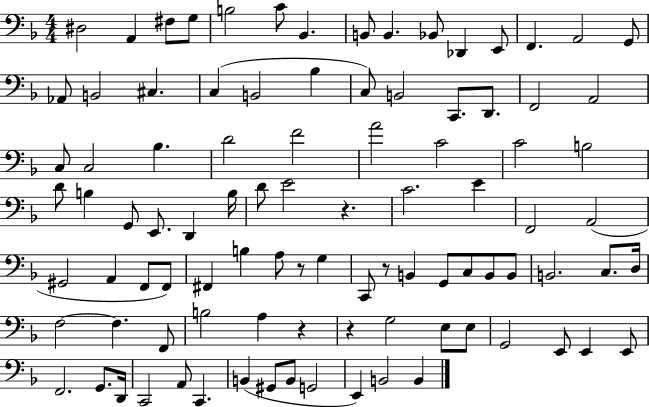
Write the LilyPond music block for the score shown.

{
  \clef bass
  \numericTimeSignature
  \time 4/4
  \key f \major
  dis2 a,4 fis8 g8 | b2 c'8 bes,4. | b,8 b,4. bes,8 des,4 e,8 | f,4. a,2 g,8 | \break aes,8 b,2 cis4. | c4( b,2 bes4 | c8) b,2 c,8. d,8. | f,2 a,2 | \break c8 c2 bes4. | d'2 f'2 | a'2 c'2 | c'2 b2 | \break d'8 b4 g,8 e,8. d,4 b16 | d'8 e'2 r4. | c'2. e'4 | f,2 a,2( | \break gis,2 a,4 f,8 f,8) | fis,4 b4 a8 r8 g4 | c,8 r8 b,4 g,8 c8 b,8 b,8 | b,2. c8. d16 | \break f2~ f4. f,8 | b2 a4 r4 | r4 g2 e8 e8 | g,2 e,8 e,4 e,8 | \break f,2. g,8. d,16 | c,2 a,8 c,4. | b,4( gis,8 b,8 g,2 | e,4) b,2 b,4 | \break \bar "|."
}